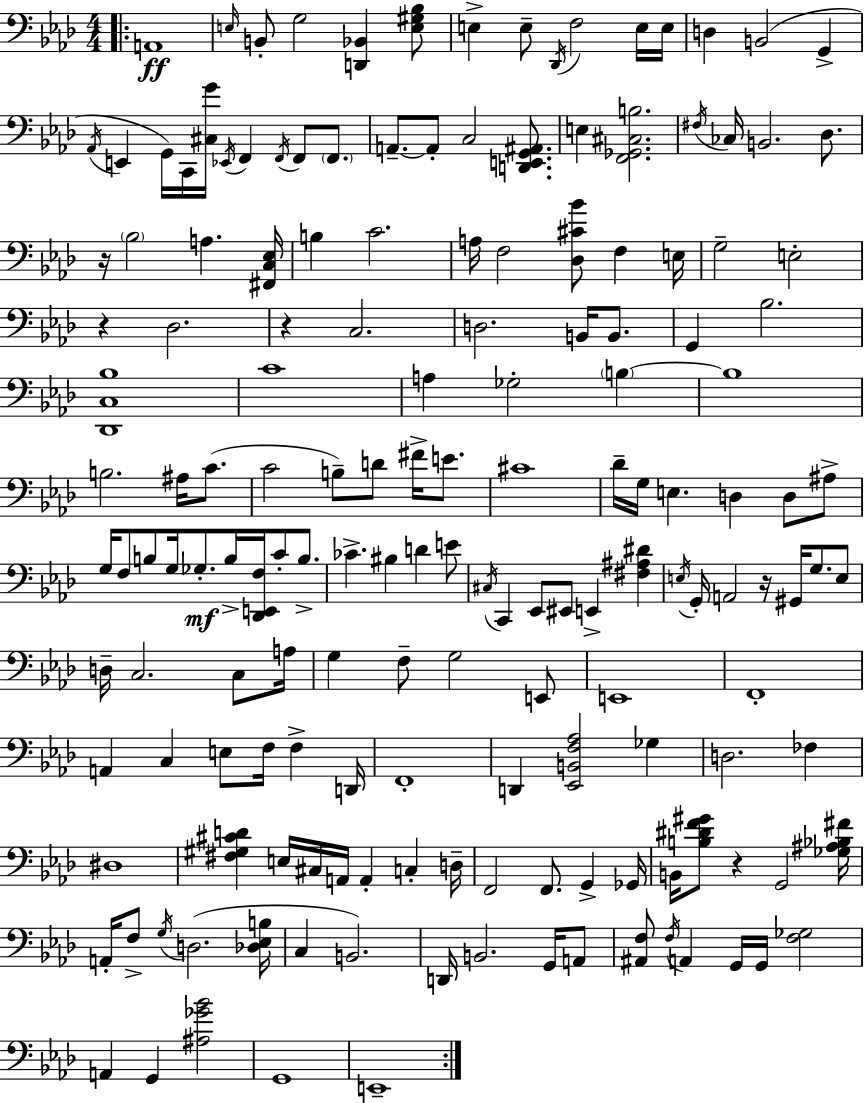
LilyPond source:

{
  \clef bass
  \numericTimeSignature
  \time 4/4
  \key aes \major
  \repeat volta 2 { \bar ".|:" a,1\ff | \grace { e16 } b,8-. g2 <d, bes,>4 <e gis bes>8 | e4-> e8-- \acciaccatura { des,16 } f2 e16 e16 | d4 b,2( g,4-> | \break \acciaccatura { aes,16 } e,4 g,16) c,16 <cis g'>16 \acciaccatura { ees,16 } f,4 \acciaccatura { f,16 } f,8 \parenthesize f,8. | a,8.--~ a,8-. c2 <d, e, g, ais,>8. | e4 <f, ges, cis b>2. | \acciaccatura { fis16 } ces16 b,2. des8. | \break r16 \parenthesize bes2 a4. <fis, c ees>16 | b4 c'2. | a16 f2 <des cis' bes'>8 f4 e16 | g2-- e2-. | \break r4 des2. | r4 c2. | d2. b,16 b,8. | g,4 bes2. | \break <des, c bes>1 | c'1 | a4 ges2-. \parenthesize b4~ | b1 | \break b2. ais16 c'8.( | c'2 b8--) d'8 fis'16-> e'8. | cis'1 | des'16-- g16 e4. d4 d8 ais8-> | \break g16 f8 b8 g16 ges8.-.\mf b16-> <des, e, f>16 c'8-. b8.-> | ces'4.-> bis4 d'4 e'8 | \acciaccatura { cis16 } c,4 ees,8 eis,8 e,4-> <fis ais dis'>4 | \acciaccatura { e16 } g,16-. a,2 r16 gis,16 g8. e8 | \break d16-- c2. c8 a16 | g4 f8-- g2 e,8 | e,1 | f,1-. | \break a,4 c4 e8 f16 f4-> d,16 | f,1-. | d,4 <ees, b, f aes>2 ges4 | d2. fes4 | \break dis1 | <fis gis cis' d'>4 e16 cis16 a,16 a,4-. c4-. d16-- | f,2 f,8. g,4-> ges,16 | b,16 <b dis' f' gis'>8 r4 g,2 <ges ais bes fis'>16 | \break a,16-. f8-> \acciaccatura { g16 }( d2. <des ees b>16 | c4 b,2.) | d,16 b,2. g,16 a,8 | <ais, f>8 \acciaccatura { f16 } a,4 g,16 g,16 <f ges>2 | \break a,4 g,4 <ais ges' bes'>2 | g,1 | e,1-- | }
}